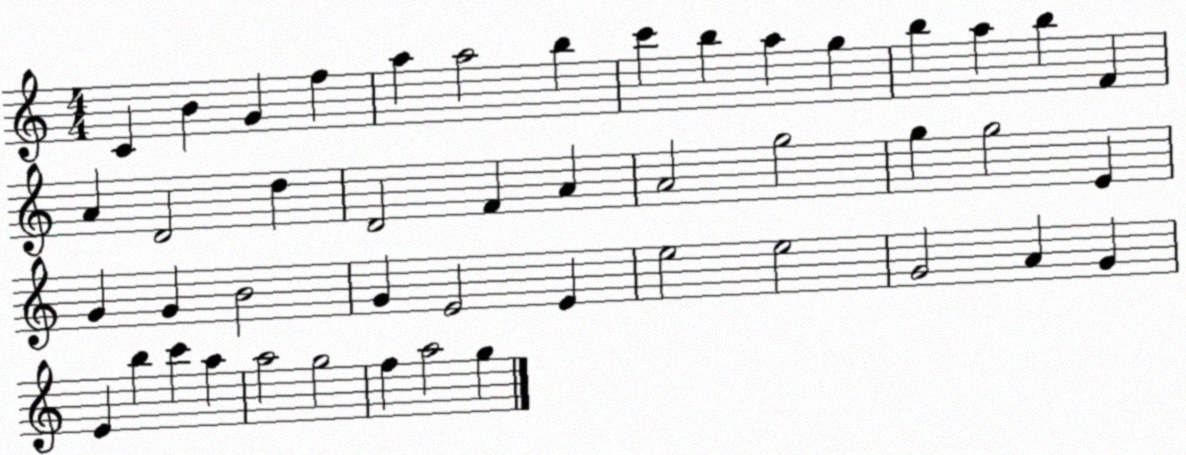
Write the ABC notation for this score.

X:1
T:
M:4/4
L:1/8
K:C
C2 B2 G2 f2 | a2 a4 b2 | c'2 b2 a2 g2 | b2 a2 b2 F2 |
A2 D4 d2 | D4 F2 A2 | A4 g4 | g2 g4 E2 |
G2 G2 B4 | G2 E4 E2 | e4 e4 | G4 A2 G2 |
E2 b2 c'2 a2 | a4 g4 | f2 a4 g2 |]